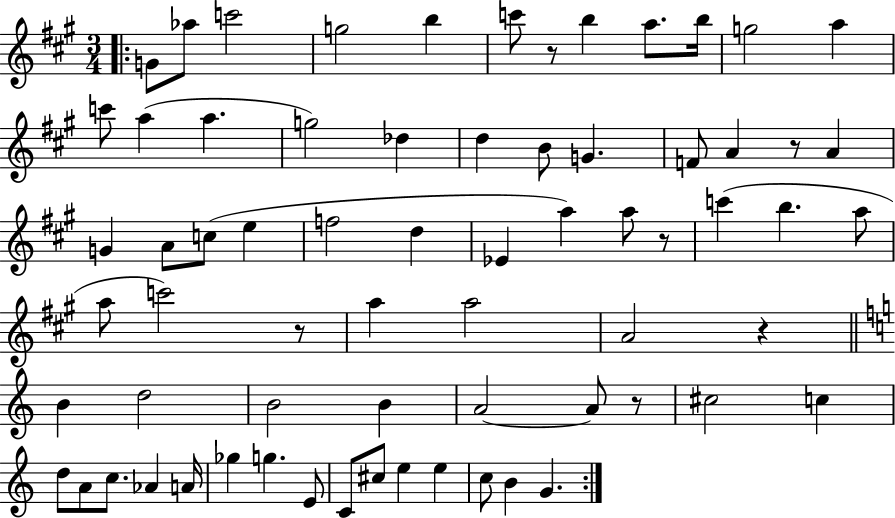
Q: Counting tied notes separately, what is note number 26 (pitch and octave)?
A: E5